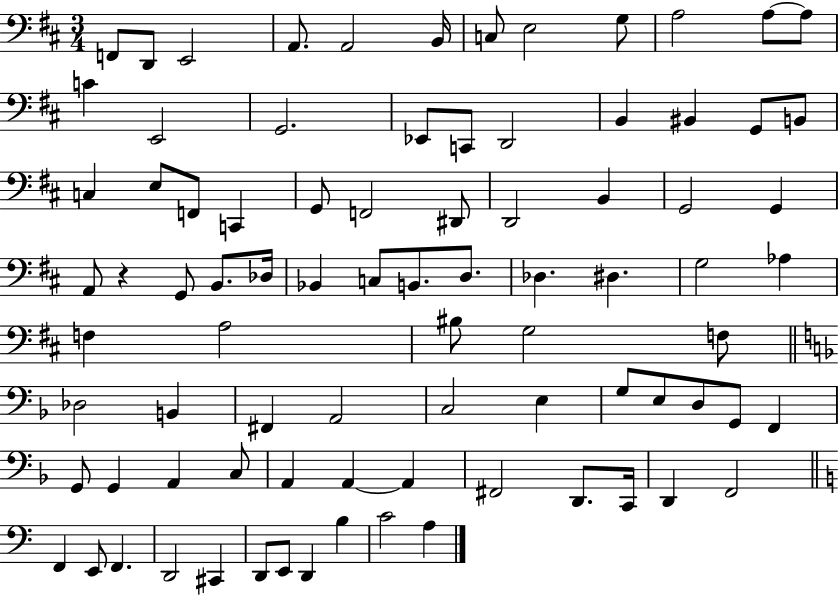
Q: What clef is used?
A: bass